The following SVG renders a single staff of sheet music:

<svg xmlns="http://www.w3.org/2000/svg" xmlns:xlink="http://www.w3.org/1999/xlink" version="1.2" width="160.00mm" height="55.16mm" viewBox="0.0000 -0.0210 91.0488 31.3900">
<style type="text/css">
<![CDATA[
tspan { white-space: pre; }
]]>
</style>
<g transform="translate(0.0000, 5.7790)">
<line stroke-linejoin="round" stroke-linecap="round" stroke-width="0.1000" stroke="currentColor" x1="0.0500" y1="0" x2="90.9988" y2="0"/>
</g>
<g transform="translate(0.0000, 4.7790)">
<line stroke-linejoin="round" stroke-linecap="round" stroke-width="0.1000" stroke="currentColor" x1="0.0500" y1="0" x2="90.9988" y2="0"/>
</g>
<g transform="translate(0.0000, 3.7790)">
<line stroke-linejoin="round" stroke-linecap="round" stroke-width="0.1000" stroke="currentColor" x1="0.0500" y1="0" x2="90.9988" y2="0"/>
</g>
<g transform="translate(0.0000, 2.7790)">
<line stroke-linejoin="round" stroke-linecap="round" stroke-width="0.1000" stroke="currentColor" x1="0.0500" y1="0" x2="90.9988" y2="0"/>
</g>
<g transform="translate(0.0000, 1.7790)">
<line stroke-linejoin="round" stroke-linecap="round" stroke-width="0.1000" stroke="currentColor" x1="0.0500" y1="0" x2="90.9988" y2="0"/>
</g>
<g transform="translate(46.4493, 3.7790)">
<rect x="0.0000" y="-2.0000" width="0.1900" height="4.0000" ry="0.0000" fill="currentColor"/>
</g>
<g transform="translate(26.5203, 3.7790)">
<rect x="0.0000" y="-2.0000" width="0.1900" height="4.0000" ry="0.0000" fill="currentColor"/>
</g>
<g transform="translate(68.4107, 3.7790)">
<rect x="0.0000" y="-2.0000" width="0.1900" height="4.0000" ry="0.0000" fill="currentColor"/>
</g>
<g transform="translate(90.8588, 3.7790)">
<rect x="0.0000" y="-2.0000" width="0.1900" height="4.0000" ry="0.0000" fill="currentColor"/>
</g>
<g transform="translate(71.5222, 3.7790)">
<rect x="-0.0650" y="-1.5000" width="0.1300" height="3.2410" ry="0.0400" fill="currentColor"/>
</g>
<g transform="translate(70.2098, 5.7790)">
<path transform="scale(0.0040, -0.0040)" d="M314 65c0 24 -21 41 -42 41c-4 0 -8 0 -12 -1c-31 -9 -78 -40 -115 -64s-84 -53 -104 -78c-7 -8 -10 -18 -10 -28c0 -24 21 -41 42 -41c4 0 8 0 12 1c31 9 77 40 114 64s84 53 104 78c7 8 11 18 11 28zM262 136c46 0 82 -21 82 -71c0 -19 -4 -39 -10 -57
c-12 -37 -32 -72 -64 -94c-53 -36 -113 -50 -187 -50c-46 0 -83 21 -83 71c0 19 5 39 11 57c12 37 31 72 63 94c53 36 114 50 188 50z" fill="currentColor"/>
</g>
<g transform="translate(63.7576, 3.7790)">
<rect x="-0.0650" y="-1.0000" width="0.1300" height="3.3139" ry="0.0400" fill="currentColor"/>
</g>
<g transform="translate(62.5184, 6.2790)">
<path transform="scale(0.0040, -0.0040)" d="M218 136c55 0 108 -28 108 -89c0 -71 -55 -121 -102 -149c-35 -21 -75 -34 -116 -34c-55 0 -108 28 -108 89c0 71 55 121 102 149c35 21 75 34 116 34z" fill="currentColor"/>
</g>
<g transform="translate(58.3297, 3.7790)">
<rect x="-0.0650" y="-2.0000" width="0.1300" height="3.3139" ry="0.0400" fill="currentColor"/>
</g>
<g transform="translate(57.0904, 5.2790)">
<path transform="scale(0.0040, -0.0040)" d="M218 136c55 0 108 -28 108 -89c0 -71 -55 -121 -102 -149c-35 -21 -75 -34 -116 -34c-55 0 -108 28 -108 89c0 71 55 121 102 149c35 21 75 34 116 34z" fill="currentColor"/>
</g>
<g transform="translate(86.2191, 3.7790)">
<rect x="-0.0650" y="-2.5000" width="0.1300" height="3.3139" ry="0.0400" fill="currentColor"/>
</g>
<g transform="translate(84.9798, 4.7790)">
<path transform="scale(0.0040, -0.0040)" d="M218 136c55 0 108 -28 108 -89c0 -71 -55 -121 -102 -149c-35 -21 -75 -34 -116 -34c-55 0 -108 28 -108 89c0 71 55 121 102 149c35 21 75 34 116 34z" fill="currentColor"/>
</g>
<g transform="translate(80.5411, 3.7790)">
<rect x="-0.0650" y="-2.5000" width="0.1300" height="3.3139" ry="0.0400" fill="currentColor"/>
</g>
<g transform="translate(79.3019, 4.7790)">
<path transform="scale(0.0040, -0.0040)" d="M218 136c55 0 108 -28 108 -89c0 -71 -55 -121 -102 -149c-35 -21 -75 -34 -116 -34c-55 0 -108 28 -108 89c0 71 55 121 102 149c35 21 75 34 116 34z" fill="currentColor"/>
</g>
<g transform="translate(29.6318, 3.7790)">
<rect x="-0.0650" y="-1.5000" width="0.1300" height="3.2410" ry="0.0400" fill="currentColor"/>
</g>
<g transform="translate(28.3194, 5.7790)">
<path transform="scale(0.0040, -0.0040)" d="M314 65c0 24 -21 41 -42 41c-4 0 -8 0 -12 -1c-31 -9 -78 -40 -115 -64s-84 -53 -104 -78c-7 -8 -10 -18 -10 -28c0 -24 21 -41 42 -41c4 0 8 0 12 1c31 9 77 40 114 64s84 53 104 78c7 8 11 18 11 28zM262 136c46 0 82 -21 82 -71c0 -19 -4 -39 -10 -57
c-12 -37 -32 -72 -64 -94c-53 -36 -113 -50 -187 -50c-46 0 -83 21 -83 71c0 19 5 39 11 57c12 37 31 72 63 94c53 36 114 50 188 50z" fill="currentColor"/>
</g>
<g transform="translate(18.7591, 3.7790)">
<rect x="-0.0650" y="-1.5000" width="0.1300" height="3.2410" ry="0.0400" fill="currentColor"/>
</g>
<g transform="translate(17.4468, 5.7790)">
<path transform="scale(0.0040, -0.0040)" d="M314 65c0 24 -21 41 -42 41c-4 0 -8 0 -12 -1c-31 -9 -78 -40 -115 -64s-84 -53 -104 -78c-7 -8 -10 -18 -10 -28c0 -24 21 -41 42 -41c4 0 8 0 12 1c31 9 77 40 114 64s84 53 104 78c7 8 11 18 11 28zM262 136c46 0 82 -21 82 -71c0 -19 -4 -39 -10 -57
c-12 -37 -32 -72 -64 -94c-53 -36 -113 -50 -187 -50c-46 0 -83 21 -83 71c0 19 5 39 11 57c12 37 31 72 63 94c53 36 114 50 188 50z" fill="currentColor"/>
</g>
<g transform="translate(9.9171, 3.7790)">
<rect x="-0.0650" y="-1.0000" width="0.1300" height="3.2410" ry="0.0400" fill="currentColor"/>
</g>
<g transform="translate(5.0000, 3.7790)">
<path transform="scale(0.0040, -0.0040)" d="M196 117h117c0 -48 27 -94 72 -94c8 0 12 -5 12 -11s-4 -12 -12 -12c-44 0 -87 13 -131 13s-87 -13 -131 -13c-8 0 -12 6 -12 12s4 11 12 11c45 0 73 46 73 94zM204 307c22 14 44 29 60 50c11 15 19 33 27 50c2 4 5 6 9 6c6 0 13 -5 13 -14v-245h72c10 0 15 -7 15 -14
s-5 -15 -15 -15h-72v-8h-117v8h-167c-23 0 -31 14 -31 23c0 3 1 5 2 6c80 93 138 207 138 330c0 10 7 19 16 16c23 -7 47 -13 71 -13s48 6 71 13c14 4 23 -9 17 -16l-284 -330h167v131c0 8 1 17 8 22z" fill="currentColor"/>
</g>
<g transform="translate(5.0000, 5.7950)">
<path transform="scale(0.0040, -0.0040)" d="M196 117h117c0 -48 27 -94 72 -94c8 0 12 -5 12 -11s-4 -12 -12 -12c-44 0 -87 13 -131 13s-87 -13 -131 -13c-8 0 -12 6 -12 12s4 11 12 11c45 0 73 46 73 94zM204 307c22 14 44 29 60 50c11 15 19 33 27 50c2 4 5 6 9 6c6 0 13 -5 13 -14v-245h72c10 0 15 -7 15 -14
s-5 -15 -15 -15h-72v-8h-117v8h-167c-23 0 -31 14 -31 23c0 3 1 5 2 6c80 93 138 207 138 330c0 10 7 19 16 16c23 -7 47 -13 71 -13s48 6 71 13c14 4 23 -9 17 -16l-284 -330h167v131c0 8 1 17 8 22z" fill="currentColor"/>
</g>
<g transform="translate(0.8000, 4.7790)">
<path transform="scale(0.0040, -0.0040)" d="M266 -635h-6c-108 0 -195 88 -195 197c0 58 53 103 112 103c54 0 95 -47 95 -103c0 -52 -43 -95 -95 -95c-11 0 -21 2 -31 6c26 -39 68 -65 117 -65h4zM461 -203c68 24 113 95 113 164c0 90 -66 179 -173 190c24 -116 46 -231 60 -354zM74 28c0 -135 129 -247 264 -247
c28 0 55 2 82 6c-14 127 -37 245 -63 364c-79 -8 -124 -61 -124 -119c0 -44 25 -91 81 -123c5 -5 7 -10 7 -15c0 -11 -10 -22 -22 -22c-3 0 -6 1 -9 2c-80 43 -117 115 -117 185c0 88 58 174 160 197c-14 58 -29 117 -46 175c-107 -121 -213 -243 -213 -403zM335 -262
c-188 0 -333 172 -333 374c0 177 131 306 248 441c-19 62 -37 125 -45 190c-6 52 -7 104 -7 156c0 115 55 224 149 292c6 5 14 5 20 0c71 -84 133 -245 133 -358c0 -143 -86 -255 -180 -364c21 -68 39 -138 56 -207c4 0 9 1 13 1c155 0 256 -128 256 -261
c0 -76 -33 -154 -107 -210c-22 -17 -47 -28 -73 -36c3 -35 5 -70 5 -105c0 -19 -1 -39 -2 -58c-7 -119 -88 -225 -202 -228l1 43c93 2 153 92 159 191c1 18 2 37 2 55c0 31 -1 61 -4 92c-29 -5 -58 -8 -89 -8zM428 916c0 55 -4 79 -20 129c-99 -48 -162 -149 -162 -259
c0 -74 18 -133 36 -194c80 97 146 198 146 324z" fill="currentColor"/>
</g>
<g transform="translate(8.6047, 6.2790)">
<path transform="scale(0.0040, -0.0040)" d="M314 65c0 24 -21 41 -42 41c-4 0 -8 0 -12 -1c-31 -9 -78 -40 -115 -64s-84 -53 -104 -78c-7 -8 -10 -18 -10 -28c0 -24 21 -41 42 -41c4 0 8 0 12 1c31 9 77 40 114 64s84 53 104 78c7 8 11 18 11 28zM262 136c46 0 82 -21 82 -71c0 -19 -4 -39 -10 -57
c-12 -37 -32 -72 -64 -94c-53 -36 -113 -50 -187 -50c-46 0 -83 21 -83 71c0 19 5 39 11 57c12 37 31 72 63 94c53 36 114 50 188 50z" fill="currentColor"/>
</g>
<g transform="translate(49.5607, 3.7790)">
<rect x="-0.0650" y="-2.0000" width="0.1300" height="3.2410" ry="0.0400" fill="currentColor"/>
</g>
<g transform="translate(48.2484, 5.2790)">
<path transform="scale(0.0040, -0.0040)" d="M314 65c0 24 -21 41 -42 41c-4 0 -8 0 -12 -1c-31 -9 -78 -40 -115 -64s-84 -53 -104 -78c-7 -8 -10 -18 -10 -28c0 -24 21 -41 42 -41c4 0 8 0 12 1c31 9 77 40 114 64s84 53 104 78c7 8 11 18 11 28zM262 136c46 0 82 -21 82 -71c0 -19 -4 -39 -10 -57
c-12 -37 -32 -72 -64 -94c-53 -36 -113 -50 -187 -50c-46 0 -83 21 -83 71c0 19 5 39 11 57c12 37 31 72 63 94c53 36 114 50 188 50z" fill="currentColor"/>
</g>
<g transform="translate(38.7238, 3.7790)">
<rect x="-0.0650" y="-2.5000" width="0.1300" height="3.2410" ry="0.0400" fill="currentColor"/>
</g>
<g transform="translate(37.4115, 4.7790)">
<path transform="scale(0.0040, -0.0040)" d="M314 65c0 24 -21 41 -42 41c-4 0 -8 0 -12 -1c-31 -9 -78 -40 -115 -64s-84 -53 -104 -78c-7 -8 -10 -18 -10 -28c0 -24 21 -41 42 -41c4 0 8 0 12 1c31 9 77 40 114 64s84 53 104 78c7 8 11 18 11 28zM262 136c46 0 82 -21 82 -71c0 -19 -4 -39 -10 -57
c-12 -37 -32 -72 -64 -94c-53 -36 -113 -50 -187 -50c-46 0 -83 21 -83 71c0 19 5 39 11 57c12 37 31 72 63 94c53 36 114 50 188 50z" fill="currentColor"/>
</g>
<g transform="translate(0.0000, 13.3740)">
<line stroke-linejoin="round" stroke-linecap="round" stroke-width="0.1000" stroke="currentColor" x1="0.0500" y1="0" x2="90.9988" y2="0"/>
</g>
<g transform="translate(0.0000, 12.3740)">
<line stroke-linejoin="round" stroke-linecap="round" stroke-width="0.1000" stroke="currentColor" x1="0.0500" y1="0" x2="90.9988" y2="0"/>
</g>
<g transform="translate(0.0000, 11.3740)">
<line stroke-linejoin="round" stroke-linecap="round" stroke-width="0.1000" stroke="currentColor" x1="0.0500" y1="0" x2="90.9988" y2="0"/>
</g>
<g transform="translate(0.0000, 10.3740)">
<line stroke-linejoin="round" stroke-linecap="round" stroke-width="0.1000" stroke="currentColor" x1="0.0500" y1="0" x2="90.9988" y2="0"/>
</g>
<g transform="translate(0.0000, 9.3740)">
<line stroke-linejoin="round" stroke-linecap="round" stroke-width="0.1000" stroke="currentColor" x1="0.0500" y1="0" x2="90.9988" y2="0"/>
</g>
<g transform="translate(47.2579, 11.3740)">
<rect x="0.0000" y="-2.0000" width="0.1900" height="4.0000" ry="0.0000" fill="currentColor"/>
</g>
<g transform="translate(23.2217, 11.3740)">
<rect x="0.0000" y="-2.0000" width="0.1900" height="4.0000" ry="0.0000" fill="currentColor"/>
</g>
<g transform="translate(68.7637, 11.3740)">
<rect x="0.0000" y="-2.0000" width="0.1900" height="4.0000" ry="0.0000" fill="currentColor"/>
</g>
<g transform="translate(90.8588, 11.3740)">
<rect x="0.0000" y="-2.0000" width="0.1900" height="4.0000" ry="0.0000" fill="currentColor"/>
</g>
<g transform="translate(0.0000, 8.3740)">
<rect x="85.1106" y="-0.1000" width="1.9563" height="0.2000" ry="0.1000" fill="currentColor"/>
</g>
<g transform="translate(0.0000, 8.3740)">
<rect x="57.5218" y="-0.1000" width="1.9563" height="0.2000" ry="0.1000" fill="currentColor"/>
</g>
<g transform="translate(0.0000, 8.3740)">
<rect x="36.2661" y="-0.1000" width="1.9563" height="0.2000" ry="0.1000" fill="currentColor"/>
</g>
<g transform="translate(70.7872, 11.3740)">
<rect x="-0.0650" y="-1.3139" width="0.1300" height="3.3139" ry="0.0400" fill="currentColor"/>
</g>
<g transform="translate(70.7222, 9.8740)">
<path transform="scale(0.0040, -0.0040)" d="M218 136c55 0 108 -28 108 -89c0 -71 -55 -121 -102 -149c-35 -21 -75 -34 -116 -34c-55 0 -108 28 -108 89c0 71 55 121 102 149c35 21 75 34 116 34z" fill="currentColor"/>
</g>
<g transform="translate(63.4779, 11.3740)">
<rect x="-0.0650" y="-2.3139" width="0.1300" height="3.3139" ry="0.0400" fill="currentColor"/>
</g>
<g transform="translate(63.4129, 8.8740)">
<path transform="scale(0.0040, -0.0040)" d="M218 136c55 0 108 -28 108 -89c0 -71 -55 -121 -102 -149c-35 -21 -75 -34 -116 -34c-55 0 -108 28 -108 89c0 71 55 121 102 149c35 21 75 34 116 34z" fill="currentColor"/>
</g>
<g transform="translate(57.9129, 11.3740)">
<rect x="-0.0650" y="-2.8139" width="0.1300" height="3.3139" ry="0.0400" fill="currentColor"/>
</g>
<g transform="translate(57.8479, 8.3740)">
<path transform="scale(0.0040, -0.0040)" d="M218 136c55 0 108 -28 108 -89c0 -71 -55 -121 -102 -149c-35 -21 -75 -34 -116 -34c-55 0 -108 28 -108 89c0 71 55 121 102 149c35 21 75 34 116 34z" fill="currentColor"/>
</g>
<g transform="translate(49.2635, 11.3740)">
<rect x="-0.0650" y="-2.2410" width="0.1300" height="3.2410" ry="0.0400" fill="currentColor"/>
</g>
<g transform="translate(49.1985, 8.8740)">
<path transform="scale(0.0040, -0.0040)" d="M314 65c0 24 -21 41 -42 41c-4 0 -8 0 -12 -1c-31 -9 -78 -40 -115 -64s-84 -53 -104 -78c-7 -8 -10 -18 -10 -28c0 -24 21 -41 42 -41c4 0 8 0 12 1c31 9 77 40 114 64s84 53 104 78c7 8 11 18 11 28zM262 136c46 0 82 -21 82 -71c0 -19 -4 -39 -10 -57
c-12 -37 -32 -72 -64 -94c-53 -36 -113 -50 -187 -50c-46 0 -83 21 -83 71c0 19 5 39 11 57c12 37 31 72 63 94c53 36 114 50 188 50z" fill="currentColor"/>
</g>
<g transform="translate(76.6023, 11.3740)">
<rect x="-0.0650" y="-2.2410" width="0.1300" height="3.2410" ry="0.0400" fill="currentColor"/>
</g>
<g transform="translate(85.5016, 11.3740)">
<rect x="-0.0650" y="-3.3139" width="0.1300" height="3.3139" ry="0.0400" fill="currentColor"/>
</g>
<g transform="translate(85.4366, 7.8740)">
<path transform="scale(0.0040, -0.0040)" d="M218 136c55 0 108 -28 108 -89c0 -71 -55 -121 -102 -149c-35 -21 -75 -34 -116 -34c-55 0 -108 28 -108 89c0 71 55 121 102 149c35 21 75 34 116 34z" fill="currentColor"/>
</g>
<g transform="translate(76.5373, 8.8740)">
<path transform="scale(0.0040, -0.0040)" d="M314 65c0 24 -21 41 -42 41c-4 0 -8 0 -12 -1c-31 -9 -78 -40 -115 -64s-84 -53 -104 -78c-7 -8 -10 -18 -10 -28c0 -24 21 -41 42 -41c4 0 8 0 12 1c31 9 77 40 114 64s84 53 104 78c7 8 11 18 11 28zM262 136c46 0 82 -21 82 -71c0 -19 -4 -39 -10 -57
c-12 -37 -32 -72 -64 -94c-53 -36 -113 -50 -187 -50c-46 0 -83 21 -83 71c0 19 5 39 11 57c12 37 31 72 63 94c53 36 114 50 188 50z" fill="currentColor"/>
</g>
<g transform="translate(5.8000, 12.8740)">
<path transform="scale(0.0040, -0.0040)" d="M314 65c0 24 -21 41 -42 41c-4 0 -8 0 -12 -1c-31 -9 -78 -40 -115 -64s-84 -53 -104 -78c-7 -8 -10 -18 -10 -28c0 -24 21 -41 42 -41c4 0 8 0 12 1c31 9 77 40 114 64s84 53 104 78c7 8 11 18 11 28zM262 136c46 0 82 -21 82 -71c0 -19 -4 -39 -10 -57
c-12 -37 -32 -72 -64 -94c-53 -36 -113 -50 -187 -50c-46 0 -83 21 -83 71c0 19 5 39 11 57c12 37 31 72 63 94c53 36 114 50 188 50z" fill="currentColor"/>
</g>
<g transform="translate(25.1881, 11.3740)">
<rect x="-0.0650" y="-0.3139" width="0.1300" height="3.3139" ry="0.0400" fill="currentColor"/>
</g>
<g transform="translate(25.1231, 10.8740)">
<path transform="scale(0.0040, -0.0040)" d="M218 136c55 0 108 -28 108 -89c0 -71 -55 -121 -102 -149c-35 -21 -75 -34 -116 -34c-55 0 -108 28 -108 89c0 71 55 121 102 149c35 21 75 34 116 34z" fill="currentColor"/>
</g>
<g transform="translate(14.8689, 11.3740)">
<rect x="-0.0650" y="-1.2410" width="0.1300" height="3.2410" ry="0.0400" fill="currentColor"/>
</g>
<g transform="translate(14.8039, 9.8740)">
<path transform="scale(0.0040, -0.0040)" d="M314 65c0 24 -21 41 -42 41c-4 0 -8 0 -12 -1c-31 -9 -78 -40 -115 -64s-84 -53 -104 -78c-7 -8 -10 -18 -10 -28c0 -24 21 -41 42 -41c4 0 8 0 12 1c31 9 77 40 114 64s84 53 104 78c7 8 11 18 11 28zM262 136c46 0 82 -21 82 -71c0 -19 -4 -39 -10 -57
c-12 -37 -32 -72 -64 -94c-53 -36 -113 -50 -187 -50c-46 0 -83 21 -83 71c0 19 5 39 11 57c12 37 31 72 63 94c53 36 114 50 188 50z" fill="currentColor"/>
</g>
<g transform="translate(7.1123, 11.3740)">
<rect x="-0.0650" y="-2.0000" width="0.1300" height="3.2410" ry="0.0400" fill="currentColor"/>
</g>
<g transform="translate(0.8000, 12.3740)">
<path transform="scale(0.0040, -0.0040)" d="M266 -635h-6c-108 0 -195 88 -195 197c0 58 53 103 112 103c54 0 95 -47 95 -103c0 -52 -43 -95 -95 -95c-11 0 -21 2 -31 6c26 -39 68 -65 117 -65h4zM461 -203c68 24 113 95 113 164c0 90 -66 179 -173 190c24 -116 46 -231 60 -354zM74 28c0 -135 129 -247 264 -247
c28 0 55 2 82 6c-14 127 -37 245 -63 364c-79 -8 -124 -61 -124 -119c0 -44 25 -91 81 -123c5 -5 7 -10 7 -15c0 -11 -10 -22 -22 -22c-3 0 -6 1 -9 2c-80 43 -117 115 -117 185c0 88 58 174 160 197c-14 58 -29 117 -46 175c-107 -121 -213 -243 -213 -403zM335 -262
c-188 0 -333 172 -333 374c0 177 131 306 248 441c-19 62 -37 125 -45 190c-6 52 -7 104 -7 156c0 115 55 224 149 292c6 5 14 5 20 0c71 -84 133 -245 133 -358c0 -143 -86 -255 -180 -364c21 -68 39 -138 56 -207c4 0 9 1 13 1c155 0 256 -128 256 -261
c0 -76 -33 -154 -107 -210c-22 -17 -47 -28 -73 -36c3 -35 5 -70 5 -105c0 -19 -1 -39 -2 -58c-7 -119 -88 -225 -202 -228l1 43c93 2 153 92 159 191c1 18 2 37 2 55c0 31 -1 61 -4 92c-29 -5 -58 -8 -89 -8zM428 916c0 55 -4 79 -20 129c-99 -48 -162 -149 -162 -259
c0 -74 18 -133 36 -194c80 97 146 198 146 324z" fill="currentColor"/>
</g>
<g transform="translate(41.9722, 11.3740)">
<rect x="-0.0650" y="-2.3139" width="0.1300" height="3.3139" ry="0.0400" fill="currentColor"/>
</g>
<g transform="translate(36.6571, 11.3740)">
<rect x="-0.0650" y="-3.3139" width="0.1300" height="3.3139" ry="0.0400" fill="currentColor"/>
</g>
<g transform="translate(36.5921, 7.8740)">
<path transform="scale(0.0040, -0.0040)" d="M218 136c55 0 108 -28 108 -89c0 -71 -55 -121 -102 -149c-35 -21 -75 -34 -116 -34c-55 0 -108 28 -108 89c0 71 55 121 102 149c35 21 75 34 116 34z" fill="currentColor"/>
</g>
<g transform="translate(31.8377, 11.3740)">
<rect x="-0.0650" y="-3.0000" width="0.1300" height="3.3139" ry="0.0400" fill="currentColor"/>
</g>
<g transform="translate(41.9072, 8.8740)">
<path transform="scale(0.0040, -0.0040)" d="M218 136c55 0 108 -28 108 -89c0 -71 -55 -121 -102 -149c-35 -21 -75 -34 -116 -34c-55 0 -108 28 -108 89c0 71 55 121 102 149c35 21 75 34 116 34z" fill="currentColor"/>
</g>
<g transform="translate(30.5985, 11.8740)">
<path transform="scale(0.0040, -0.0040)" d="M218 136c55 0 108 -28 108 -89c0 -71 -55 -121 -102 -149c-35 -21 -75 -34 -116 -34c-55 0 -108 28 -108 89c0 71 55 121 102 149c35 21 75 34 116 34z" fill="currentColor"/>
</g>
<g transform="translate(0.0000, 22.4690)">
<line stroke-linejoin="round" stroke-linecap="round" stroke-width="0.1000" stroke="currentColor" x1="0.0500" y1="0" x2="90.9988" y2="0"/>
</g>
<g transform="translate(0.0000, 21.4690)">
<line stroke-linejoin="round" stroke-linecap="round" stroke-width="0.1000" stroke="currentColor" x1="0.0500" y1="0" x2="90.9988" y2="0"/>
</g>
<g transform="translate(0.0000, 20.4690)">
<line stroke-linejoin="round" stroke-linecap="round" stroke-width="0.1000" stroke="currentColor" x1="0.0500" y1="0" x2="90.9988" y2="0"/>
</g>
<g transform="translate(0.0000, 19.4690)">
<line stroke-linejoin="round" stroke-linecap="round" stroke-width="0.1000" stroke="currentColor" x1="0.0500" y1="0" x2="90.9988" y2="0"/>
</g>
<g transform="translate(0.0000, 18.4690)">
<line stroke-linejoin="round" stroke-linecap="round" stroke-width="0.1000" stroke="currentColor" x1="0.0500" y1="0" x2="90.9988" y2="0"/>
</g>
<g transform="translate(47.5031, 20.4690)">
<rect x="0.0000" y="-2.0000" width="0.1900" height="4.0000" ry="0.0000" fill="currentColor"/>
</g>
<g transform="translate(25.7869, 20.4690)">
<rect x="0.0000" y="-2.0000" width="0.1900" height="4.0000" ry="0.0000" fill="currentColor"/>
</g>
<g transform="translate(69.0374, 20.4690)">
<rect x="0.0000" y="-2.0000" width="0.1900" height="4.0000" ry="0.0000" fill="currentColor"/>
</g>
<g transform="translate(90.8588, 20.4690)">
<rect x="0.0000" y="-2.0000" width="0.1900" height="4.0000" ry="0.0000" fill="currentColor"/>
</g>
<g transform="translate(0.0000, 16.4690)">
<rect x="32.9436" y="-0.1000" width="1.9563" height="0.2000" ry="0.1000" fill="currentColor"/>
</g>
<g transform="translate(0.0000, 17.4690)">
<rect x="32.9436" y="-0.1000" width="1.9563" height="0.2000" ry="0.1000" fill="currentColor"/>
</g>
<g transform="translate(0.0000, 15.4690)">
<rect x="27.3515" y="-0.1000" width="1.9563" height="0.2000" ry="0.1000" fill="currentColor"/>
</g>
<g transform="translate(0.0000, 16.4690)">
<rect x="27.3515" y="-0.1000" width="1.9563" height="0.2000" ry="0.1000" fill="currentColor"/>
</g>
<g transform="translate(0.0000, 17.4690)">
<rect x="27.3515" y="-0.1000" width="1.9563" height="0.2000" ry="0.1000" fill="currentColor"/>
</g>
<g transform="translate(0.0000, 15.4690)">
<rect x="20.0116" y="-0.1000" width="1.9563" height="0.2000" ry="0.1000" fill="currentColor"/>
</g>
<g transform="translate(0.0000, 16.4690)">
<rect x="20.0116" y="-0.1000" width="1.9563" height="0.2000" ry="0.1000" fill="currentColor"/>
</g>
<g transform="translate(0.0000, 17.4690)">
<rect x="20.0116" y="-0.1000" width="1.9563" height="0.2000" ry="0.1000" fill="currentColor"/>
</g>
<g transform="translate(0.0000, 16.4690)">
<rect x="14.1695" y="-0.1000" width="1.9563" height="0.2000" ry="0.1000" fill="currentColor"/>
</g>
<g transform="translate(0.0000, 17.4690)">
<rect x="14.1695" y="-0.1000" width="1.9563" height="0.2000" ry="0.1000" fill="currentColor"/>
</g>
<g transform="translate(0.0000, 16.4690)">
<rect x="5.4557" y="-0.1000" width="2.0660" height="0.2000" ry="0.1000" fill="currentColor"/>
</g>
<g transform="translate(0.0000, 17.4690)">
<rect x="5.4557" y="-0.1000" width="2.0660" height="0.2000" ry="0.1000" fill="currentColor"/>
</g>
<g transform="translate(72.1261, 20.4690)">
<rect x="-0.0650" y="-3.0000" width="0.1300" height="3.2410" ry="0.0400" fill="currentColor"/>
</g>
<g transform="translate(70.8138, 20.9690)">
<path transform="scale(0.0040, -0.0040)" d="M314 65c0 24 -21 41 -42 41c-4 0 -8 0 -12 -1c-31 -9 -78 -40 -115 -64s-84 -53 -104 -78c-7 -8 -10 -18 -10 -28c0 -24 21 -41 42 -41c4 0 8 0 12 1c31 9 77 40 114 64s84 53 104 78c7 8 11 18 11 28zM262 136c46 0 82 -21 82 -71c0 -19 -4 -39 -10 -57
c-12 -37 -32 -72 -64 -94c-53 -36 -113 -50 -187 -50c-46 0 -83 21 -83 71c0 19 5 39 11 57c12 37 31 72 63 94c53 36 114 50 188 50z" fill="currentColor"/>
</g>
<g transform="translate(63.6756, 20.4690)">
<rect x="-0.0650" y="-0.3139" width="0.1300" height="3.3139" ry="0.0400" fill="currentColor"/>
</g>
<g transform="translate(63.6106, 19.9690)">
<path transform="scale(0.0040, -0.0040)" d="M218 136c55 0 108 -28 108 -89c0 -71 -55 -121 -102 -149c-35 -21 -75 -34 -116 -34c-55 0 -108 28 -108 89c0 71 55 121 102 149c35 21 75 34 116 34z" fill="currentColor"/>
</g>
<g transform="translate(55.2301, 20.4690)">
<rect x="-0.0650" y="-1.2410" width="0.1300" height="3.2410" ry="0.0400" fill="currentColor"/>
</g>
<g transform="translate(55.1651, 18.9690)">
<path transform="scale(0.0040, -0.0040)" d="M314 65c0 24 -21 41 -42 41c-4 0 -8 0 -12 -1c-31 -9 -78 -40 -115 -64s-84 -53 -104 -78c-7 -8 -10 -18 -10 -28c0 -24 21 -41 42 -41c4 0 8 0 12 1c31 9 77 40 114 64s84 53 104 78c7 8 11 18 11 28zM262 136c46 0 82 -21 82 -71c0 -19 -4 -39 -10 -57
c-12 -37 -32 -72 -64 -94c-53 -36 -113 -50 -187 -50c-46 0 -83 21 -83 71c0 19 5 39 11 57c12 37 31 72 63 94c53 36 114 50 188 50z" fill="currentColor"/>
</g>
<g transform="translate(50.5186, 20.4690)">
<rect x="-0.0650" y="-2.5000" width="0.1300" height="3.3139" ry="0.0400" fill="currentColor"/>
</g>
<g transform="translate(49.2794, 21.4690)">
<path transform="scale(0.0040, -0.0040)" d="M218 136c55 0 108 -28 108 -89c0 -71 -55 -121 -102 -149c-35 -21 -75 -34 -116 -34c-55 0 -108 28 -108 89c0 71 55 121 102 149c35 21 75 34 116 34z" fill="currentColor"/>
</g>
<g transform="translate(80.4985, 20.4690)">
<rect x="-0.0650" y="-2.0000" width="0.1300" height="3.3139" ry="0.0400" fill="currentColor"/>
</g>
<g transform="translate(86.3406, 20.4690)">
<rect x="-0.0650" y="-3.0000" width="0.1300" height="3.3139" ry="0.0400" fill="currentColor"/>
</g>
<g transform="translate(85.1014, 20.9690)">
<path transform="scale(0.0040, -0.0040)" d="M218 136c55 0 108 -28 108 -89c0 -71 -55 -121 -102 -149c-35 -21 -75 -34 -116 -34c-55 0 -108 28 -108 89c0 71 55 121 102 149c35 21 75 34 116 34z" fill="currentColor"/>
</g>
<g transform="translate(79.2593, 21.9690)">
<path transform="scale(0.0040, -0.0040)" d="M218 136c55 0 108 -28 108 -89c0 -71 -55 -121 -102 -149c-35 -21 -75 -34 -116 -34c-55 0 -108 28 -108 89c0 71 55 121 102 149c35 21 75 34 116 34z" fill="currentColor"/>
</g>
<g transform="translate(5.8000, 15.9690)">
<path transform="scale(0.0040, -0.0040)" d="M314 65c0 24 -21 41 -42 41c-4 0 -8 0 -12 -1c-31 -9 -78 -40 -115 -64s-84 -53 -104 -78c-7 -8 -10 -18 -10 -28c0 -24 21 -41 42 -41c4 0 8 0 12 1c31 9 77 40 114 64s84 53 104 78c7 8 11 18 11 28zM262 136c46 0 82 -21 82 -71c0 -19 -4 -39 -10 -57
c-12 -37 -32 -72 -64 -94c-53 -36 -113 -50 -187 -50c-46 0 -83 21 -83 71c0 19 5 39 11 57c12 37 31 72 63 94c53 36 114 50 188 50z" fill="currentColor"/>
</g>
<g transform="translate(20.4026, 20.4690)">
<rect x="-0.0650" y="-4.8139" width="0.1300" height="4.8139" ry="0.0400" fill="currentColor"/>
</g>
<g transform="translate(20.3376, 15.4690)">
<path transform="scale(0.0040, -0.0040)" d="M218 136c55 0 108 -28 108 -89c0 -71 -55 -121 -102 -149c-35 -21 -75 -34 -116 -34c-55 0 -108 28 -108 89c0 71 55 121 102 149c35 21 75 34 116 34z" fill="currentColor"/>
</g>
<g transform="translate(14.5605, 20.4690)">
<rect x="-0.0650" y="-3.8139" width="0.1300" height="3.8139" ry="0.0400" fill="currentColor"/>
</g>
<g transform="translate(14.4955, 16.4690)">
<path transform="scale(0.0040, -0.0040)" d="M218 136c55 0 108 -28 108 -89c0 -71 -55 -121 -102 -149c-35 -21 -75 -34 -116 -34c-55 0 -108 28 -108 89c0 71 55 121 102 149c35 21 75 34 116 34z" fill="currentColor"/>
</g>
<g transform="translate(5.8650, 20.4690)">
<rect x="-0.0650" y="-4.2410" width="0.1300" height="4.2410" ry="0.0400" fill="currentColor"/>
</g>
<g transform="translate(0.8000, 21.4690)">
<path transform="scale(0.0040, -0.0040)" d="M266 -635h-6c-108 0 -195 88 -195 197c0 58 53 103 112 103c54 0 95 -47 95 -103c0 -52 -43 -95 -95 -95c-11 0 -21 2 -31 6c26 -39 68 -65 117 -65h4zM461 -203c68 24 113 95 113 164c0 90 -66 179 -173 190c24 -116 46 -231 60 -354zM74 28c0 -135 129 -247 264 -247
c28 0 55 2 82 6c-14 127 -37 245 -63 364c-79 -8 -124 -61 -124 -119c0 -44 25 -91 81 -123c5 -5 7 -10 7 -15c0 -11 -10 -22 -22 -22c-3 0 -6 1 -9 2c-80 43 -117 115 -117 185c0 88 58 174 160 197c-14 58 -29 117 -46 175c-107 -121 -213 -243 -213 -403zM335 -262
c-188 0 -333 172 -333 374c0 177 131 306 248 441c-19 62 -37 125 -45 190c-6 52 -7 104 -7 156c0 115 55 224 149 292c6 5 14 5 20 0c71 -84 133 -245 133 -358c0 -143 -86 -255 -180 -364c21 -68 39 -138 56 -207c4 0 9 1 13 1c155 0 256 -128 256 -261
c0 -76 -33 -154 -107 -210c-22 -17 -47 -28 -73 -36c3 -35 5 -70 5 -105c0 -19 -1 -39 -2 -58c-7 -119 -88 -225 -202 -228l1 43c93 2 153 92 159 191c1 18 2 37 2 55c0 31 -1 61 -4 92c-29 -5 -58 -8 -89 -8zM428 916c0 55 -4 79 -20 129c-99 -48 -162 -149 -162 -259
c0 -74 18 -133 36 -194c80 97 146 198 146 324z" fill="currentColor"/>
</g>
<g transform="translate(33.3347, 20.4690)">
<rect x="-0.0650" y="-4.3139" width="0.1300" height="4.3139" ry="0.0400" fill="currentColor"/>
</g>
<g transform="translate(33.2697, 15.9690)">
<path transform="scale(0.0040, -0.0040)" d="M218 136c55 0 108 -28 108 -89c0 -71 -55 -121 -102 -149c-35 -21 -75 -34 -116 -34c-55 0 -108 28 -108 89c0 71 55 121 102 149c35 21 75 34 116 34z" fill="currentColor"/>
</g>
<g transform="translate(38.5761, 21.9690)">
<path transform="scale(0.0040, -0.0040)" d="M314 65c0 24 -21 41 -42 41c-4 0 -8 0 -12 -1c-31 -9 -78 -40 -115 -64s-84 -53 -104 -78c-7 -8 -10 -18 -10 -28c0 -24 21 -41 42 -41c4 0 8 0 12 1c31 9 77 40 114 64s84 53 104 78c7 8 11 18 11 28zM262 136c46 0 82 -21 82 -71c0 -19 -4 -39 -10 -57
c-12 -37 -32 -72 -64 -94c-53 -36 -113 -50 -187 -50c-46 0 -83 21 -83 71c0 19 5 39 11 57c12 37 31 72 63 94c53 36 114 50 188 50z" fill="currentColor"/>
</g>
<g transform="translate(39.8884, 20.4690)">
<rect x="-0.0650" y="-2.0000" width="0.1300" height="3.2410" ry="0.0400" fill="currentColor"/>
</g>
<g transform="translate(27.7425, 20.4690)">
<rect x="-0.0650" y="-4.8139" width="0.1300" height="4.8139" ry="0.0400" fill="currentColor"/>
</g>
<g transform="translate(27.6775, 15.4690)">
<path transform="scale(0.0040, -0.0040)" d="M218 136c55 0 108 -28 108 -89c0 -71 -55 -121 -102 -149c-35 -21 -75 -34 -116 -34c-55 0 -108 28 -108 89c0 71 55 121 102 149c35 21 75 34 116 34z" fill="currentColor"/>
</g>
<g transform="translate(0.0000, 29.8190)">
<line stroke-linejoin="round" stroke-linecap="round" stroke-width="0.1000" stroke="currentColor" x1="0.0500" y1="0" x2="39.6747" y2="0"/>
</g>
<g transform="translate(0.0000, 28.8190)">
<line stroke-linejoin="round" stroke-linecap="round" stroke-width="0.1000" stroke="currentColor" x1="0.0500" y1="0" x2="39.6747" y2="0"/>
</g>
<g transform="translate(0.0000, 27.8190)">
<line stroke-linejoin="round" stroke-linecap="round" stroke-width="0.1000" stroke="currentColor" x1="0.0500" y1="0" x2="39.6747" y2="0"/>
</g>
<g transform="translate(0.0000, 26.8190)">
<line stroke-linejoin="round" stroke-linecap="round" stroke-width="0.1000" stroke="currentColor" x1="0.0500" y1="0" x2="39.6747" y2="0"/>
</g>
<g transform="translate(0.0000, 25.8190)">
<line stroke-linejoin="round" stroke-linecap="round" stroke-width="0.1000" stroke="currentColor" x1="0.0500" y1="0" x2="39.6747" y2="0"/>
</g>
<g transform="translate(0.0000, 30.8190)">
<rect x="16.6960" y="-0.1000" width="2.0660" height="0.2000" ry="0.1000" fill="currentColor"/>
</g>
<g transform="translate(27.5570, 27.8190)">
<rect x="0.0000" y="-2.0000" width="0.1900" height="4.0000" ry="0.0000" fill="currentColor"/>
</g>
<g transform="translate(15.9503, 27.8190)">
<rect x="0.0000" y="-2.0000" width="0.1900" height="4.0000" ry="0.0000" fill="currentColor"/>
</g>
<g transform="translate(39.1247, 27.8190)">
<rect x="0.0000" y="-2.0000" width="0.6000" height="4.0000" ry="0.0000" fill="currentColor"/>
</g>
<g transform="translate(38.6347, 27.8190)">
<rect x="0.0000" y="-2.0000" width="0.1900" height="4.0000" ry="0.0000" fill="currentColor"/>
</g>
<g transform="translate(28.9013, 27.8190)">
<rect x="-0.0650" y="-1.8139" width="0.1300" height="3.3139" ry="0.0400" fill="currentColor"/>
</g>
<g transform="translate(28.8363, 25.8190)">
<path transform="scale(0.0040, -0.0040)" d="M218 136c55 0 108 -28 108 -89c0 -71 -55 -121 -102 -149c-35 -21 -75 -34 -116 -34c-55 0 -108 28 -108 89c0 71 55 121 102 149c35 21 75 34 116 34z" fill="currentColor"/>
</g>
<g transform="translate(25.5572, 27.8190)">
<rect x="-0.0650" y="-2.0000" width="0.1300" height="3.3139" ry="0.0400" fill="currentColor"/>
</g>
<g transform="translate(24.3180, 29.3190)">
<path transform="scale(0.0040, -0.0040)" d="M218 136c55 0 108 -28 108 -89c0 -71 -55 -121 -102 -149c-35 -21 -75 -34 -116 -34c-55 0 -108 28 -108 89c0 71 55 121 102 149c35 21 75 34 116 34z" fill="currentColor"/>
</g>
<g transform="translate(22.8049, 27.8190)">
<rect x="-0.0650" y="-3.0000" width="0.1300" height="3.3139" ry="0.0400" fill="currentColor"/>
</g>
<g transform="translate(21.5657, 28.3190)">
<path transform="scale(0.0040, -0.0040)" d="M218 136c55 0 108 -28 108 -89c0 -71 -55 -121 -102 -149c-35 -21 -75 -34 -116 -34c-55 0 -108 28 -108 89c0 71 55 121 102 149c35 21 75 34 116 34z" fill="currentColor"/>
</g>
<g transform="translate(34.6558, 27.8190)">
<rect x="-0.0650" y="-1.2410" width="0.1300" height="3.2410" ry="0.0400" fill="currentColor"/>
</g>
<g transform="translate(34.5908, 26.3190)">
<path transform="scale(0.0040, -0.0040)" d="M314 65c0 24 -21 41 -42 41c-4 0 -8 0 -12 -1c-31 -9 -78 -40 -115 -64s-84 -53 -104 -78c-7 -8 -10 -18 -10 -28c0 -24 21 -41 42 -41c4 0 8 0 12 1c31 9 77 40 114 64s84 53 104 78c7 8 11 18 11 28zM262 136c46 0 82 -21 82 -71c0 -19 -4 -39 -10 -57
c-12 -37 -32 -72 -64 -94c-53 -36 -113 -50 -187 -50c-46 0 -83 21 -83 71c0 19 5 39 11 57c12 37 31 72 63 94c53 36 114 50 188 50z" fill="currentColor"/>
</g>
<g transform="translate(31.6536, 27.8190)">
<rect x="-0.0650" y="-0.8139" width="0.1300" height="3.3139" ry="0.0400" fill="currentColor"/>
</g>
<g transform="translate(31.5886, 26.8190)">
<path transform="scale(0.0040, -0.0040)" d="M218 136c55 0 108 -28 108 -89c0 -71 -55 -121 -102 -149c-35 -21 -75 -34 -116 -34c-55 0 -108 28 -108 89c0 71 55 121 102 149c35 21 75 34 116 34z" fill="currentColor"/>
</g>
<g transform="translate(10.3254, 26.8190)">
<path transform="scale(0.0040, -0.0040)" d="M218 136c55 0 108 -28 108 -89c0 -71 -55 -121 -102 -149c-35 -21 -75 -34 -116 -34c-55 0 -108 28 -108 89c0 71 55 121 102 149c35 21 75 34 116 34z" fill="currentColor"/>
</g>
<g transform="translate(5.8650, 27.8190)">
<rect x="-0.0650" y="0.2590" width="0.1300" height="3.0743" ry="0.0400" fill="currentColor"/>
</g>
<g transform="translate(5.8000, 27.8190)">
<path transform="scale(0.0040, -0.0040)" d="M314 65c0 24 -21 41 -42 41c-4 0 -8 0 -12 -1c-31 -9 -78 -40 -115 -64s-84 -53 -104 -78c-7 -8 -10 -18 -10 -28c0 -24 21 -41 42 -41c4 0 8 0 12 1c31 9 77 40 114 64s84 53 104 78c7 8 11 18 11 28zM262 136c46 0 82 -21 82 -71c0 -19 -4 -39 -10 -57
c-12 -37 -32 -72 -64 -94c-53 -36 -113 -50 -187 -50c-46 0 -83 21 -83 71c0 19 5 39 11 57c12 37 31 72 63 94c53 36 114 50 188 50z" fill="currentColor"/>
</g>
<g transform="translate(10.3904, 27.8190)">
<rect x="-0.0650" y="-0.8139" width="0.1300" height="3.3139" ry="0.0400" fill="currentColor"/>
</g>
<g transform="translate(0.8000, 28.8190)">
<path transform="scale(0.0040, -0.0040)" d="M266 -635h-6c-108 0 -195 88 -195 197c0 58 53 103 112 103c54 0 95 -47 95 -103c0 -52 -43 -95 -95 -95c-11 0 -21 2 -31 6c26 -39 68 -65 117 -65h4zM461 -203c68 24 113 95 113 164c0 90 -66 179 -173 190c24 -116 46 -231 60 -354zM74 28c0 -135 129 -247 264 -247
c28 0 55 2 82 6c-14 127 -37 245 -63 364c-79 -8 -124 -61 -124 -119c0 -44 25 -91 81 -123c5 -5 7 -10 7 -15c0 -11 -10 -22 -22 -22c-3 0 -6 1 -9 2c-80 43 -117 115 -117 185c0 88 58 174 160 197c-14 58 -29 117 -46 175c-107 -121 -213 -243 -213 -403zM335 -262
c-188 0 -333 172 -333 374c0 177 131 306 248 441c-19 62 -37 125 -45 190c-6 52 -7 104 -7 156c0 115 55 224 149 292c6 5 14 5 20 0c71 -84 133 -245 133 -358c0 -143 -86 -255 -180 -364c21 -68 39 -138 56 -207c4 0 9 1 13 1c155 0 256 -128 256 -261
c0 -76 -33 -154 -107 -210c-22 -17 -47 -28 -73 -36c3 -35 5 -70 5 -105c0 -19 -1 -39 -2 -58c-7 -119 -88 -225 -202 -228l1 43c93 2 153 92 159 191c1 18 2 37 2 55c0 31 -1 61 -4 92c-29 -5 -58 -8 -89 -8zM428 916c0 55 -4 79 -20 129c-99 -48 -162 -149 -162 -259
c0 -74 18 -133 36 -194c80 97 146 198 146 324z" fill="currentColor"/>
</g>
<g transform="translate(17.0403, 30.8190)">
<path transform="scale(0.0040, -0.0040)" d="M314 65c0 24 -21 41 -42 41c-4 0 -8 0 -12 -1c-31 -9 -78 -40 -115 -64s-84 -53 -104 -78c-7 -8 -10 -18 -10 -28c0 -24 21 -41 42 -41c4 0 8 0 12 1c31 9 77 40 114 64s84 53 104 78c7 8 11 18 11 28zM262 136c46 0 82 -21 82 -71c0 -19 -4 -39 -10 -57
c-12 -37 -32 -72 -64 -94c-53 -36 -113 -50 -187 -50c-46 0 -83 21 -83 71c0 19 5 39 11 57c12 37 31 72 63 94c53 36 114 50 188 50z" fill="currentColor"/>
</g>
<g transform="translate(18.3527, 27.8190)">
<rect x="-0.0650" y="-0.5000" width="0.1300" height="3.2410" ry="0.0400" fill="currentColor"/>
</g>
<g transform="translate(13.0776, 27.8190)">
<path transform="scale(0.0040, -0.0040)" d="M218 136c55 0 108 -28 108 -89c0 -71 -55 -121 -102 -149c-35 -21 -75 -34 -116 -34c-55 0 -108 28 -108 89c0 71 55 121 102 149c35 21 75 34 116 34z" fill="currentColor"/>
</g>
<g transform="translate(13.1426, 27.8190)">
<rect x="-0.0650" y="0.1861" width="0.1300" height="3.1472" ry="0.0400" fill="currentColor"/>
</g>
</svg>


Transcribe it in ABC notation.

X:1
T:
M:4/4
L:1/8
K:C
D4 E4 | E4 G4 | F4 F2 D2 | E4 G2 G2 |
F4 e4 | c2 A2 b2 g2 | g4 a2 g2 | e2 g4 b2 |
d'4 c'2 e'2 | e'2 d'2 F4 | G2 e4 c2 | A4 F2 A2 |
B4 d2 B2 | C4 A2 F2 | f2 d2 e4 |]